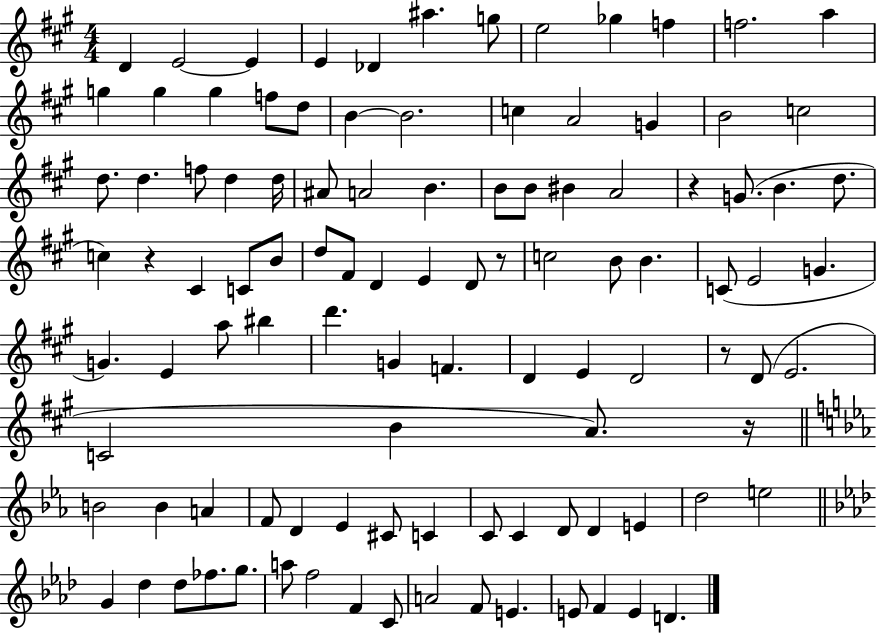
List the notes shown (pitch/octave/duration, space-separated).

D4/q E4/h E4/q E4/q Db4/q A#5/q. G5/e E5/h Gb5/q F5/q F5/h. A5/q G5/q G5/q G5/q F5/e D5/e B4/q B4/h. C5/q A4/h G4/q B4/h C5/h D5/e. D5/q. F5/e D5/q D5/s A#4/e A4/h B4/q. B4/e B4/e B#4/q A4/h R/q G4/e. B4/q. D5/e. C5/q R/q C#4/q C4/e B4/e D5/e F#4/e D4/q E4/q D4/e R/e C5/h B4/e B4/q. C4/e E4/h G4/q. G4/q. E4/q A5/e B#5/q D6/q. G4/q F4/q. D4/q E4/q D4/h R/e D4/e E4/h. C4/h B4/q A4/e. R/s B4/h B4/q A4/q F4/e D4/q Eb4/q C#4/e C4/q C4/e C4/q D4/e D4/q E4/q D5/h E5/h G4/q Db5/q Db5/e Fb5/e. G5/e. A5/e F5/h F4/q C4/e A4/h F4/e E4/q. E4/e F4/q E4/q D4/q.